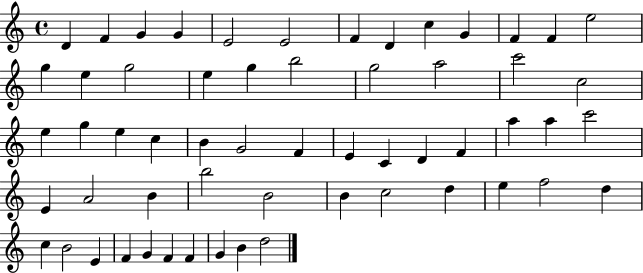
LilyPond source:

{
  \clef treble
  \time 4/4
  \defaultTimeSignature
  \key c \major
  d'4 f'4 g'4 g'4 | e'2 e'2 | f'4 d'4 c''4 g'4 | f'4 f'4 e''2 | \break g''4 e''4 g''2 | e''4 g''4 b''2 | g''2 a''2 | c'''2 c''2 | \break e''4 g''4 e''4 c''4 | b'4 g'2 f'4 | e'4 c'4 d'4 f'4 | a''4 a''4 c'''2 | \break e'4 a'2 b'4 | b''2 b'2 | b'4 c''2 d''4 | e''4 f''2 d''4 | \break c''4 b'2 e'4 | f'4 g'4 f'4 f'4 | g'4 b'4 d''2 | \bar "|."
}